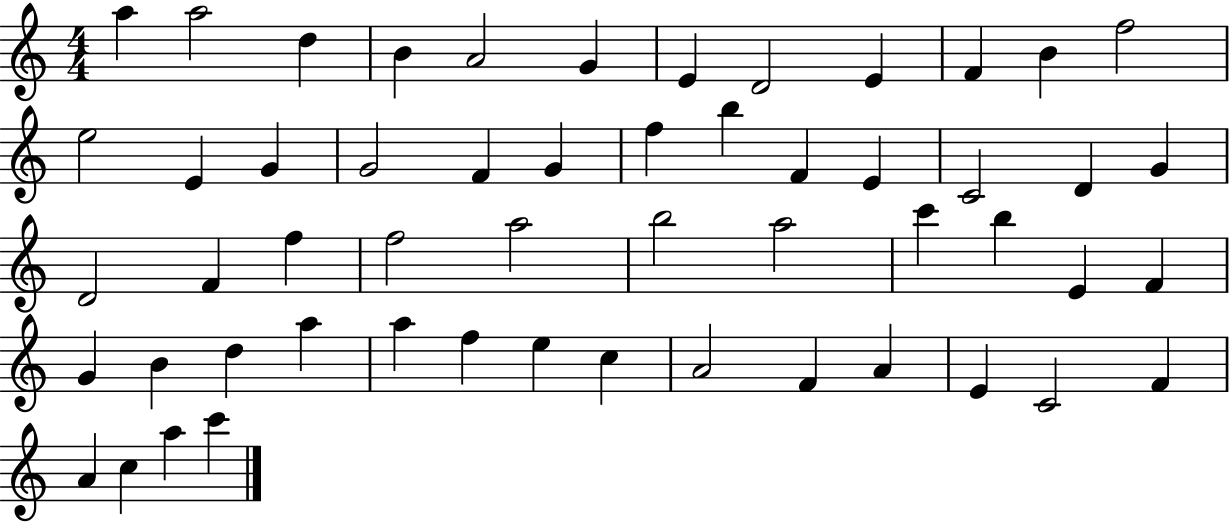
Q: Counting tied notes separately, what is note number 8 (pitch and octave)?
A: D4